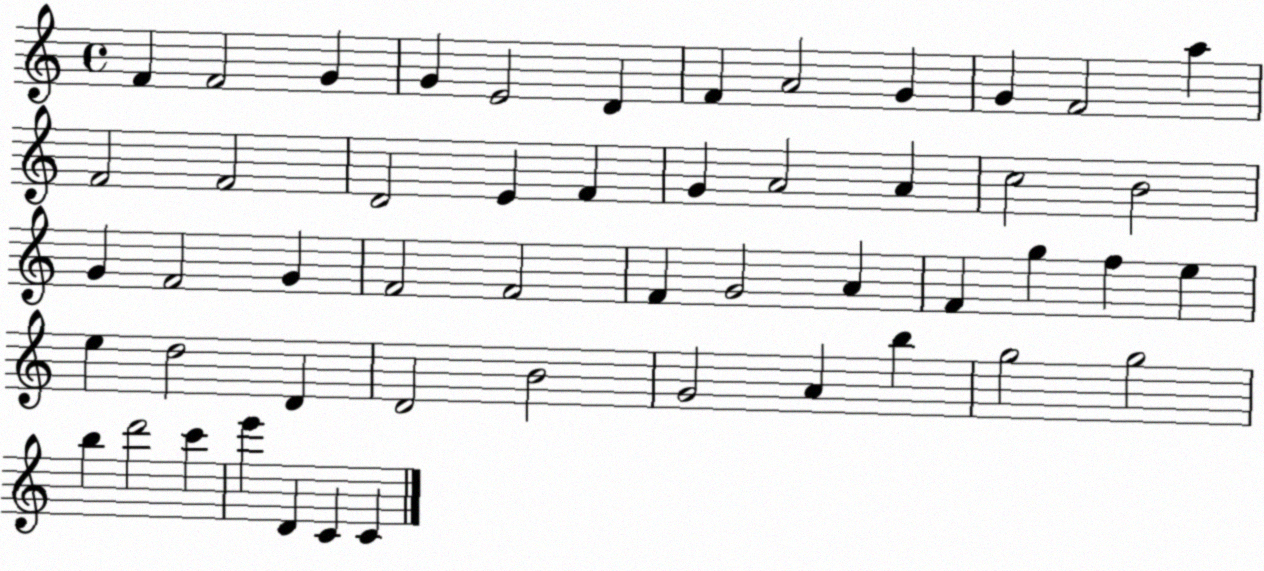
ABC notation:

X:1
T:
M:C
L:1/8
K:C
F2 F4 G2 | G2 E4 D2 | F2 A4 G2 | G2 F4 a2 |
F4 F4 | D4 E2 F2 | G2 A4 A2 | c4 B4 |
G2 F4 G2 | F4 F4 | F2 G4 A2 | F2 g2 f2 e2 |
e2 d4 D2 | D4 B4 | G4 A2 b2 | g4 g4 |
b2 d'4 c'2 | e'2 D2 C2 C2 |]